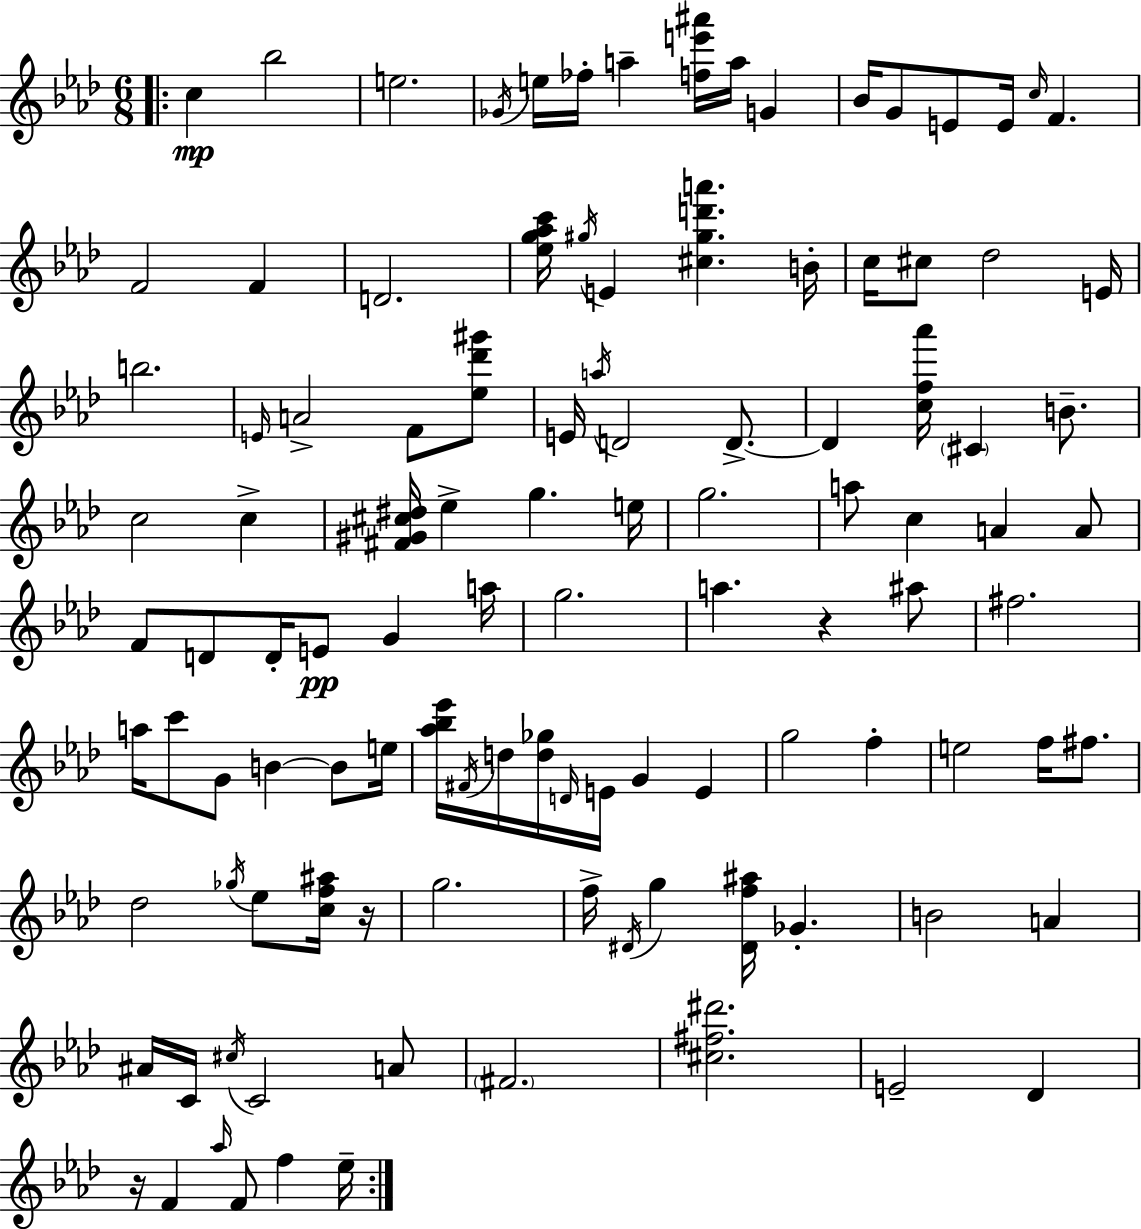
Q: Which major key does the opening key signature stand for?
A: Ab major